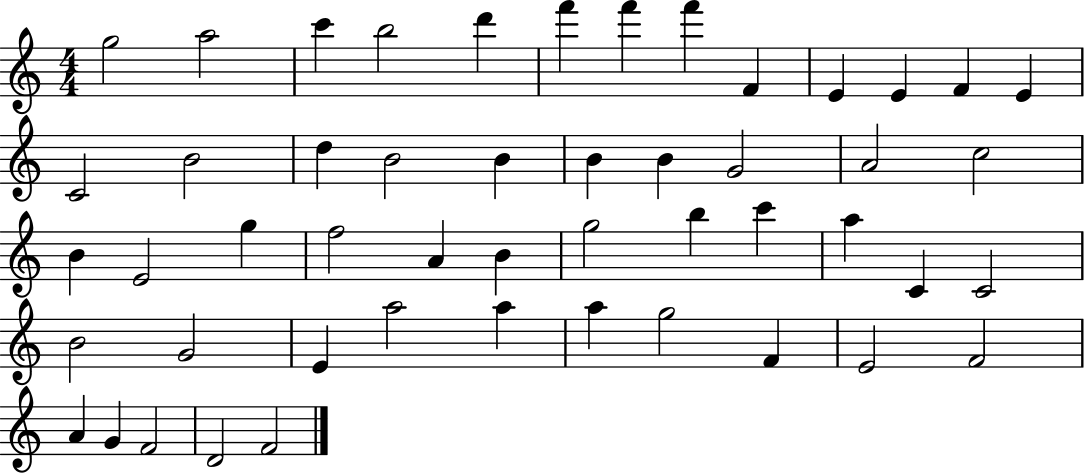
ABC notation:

X:1
T:
M:4/4
L:1/8
K:C
g4 a4 | c'2 b4 d'2 | f'2 f'2 f'2 F2 | E2 E2 F2 E2 |
C4 B4 | d2 B4 B2 | B2 B2 G4 | A4 c4 |
B2 E4 g2 | f4 A2 B2 | g4 b2 c'2 | a2 C2 C4 |
B4 G4 | E2 a4 a2 | a2 g4 F2 | E4 F4 |
A2 G2 F4 | D4 F4 |]